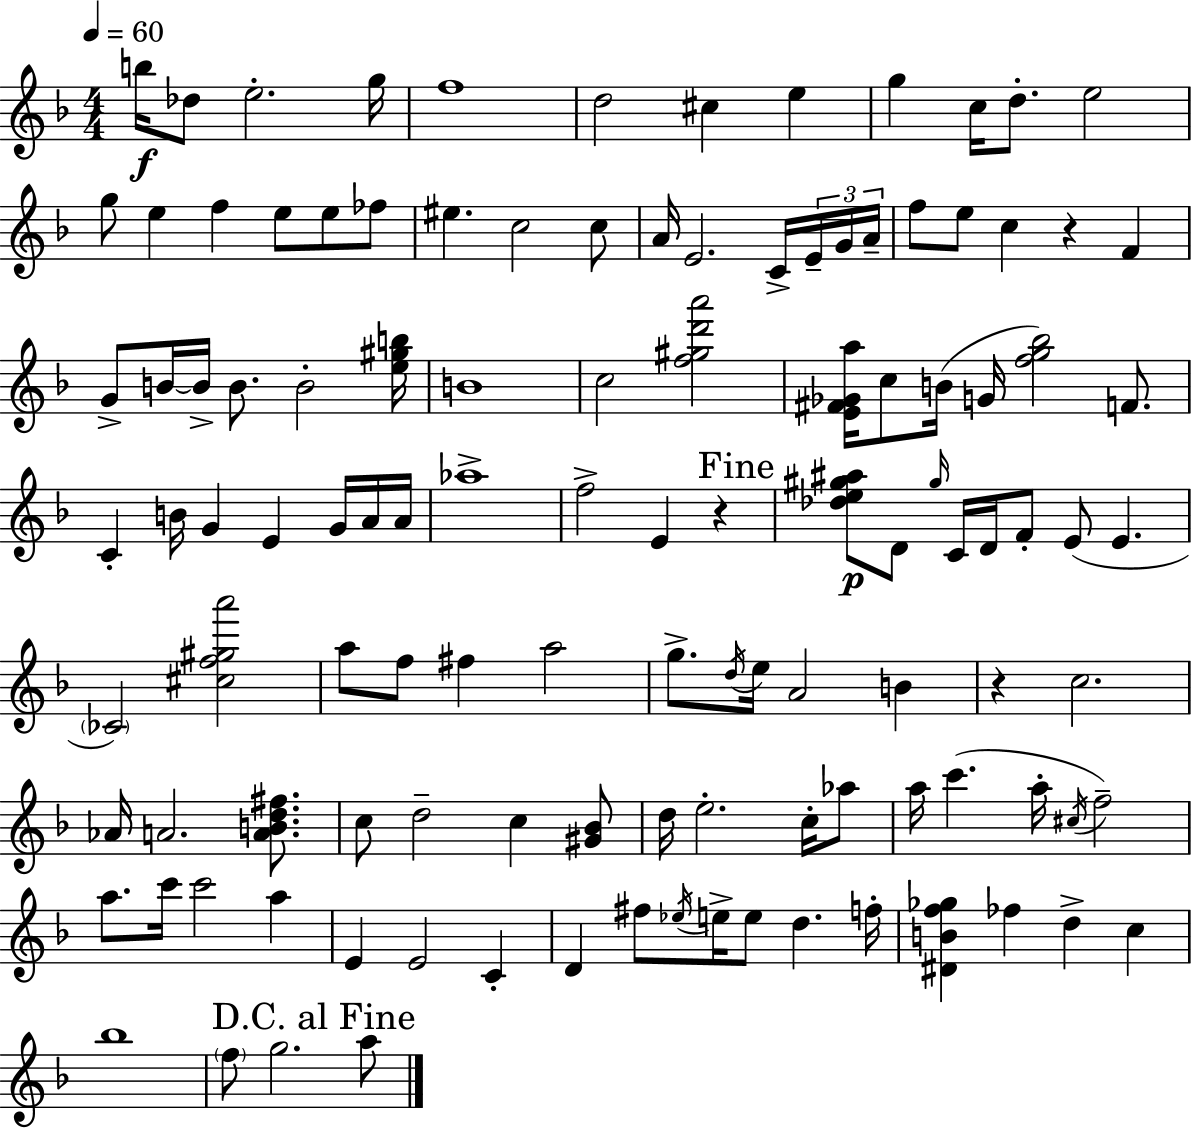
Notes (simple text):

B5/s Db5/e E5/h. G5/s F5/w D5/h C#5/q E5/q G5/q C5/s D5/e. E5/h G5/e E5/q F5/q E5/e E5/e Fb5/e E#5/q. C5/h C5/e A4/s E4/h. C4/s 3(E4/s G4/s A4/s) F5/e E5/e C5/q R/q F4/q G4/e B4/s B4/s B4/e. B4/h [E5,G#5,B5]/s B4/w C5/h [F5,G#5,D6,A6]/h [E4,F#4,Gb4,A5]/s C5/e B4/s G4/s [F5,G5,Bb5]/h F4/e. C4/q B4/s G4/q E4/q G4/s A4/s A4/s Ab5/w F5/h E4/q R/q [Db5,E5,G#5,A#5]/e D4/e {G#5/s} C4/s D4/s F4/e E4/e E4/q. Cb4/h [C#5,F5,G#5,A6]/h A5/e F5/e F#5/q A5/h G5/e. {D5/s} E5/s A4/h B4/q R/q C5/h. Ab4/s A4/h. [A4,B4,D5,F#5]/e. C5/e D5/h C5/q [G#4,Bb4]/e D5/s E5/h. C5/s Ab5/e A5/s C6/q. A5/s {C#5/s} F5/h A5/e. C6/s C6/h A5/q E4/q E4/h C4/q D4/q F#5/e {Eb5/s} E5/s E5/e D5/q. F5/s [D#4,B4,F5,Gb5]/q Fb5/q D5/q C5/q Bb5/w F5/e G5/h. A5/e